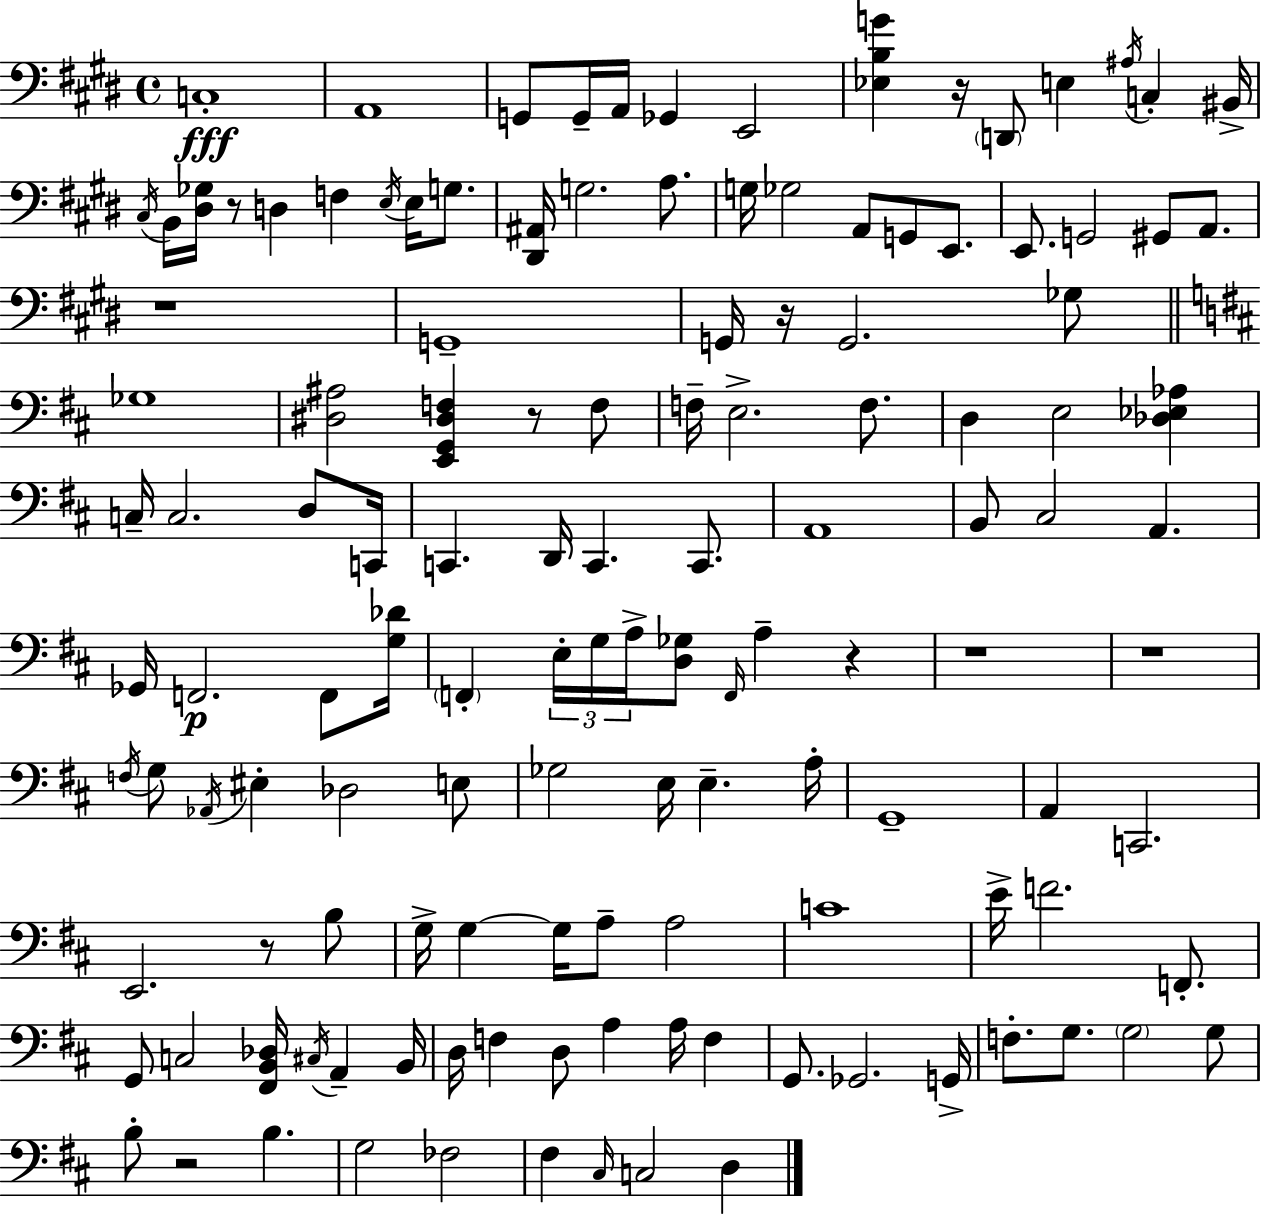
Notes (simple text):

C3/w A2/w G2/e G2/s A2/s Gb2/q E2/h [Eb3,B3,G4]/q R/s D2/e E3/q {A#3/s} C3/q B#2/s {C#3/s} B2/s [D#3,Gb3]/s R/e D3/q F3/q {E3/s} E3/s G3/e. [D#2,A#2]/s G3/h. A3/e. G3/s Gb3/h A2/e G2/e E2/e. E2/e. G2/h G#2/e A2/e. R/w G2/w G2/s R/s G2/h. Gb3/e Gb3/w [D#3,A#3]/h [E2,G2,D#3,F3]/q R/e F3/e F3/s E3/h. F3/e. D3/q E3/h [Db3,Eb3,Ab3]/q C3/s C3/h. D3/e C2/s C2/q. D2/s C2/q. C2/e. A2/w B2/e C#3/h A2/q. Gb2/s F2/h. F2/e [G3,Db4]/s F2/q 3(E3/s G3/s A3/s) [D3,Gb3]/e {F2/s} A3/q R/q R/w R/w {F3/s} G3/e {Ab2/s} E#3/q Db3/h E3/e Gb3/h E3/s E3/q. A3/s G2/w A2/q C2/h. E2/h. R/e B3/e G3/s G3/q G3/s A3/e A3/h C4/w E4/s F4/h. F2/e. G2/e C3/h [F#2,B2,Db3]/s {C#3/s} A2/q B2/s D3/s F3/q D3/e A3/q A3/s F3/q G2/e. Gb2/h. G2/s F3/e. G3/e. G3/h G3/e B3/e R/h B3/q. G3/h Fb3/h F#3/q {C#3/s} C3/h D3/q